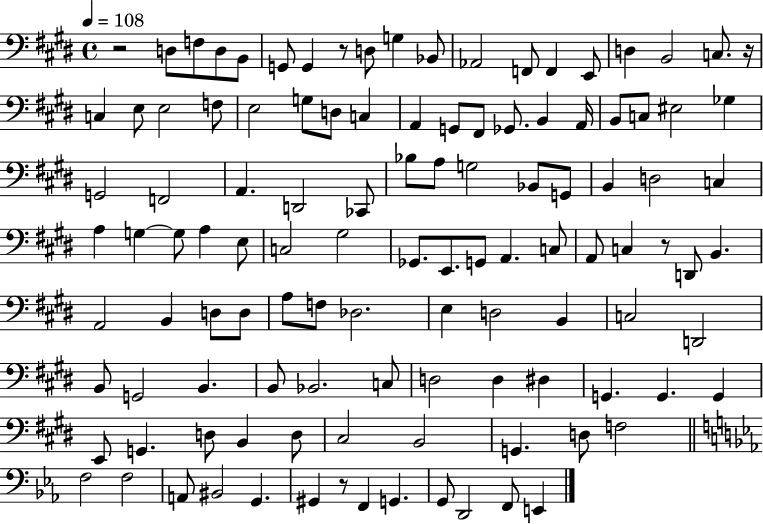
X:1
T:
M:C
L:1/8
Q:1/4=108
K:E clef=bass
z4 =D, =F, =D, B,, | =G,, =G,,2 z =D, =G,2 _B,, | _A,,4 =F,, =F,,2 E,, | =D,2 B,,4 =C,3/2 z/2 |
=C,2 E, E,4 =F, | E,4 =G, =D, =C,2 | A,,2 =G,, F,, _G,,3/2 B,,2 A,,/2 | B,, =C, ^E,4 _G,2 |
=G,,4 =F,,4 | A,,3 =D,,4 _C,, | _B, A, =G,4 _B,, =G,, | B,,2 =D,4 =C,2 |
A,2 =G,2- =G, A,2 E, | =C,4 G,4 | _G,,3/2 E,,3/2 =G,, A,,3 =C, | A,, =C,2 z =D,, B,,3 |
A,,4 B,,2 =D, =D, | A, =F, _D,6 | E,2 =D,4 B,,2 | =C,4 =D,,4 |
B,, =G,,4 B,,3 | B,, _B,,6 =C, | =D,4 =D,2 ^D,2 | =G,,3 =G,,3 =G,,2 |
E,, =G,,3 =D, B,,2 =D, | C,4 B,,4 | =G,,3 =D, =F,4 ||
K:Eb clef=bass
F,4 F,4 | =A,, ^B,,4 G,,3 | ^G,,2 z F,,2 =G,,3 | G,, D,,4 F,, =E,,2 |]